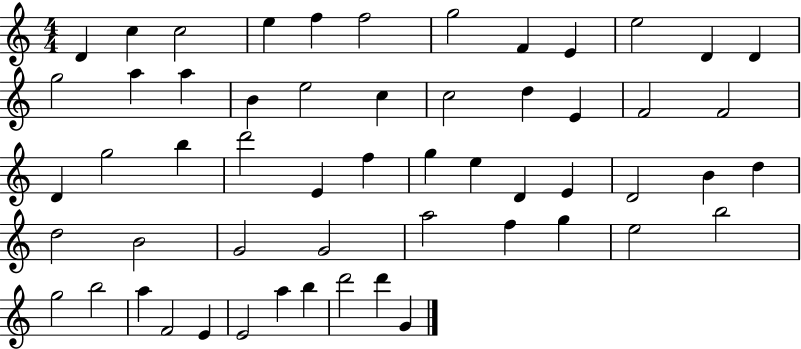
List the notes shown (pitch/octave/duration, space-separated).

D4/q C5/q C5/h E5/q F5/q F5/h G5/h F4/q E4/q E5/h D4/q D4/q G5/h A5/q A5/q B4/q E5/h C5/q C5/h D5/q E4/q F4/h F4/h D4/q G5/h B5/q D6/h E4/q F5/q G5/q E5/q D4/q E4/q D4/h B4/q D5/q D5/h B4/h G4/h G4/h A5/h F5/q G5/q E5/h B5/h G5/h B5/h A5/q F4/h E4/q E4/h A5/q B5/q D6/h D6/q G4/q